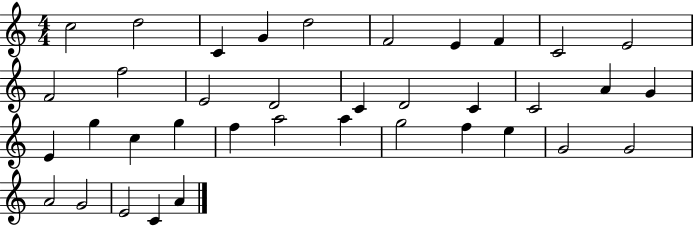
{
  \clef treble
  \numericTimeSignature
  \time 4/4
  \key c \major
  c''2 d''2 | c'4 g'4 d''2 | f'2 e'4 f'4 | c'2 e'2 | \break f'2 f''2 | e'2 d'2 | c'4 d'2 c'4 | c'2 a'4 g'4 | \break e'4 g''4 c''4 g''4 | f''4 a''2 a''4 | g''2 f''4 e''4 | g'2 g'2 | \break a'2 g'2 | e'2 c'4 a'4 | \bar "|."
}